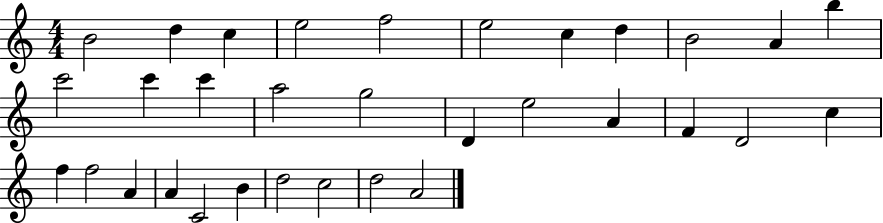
X:1
T:
M:4/4
L:1/8
K:C
B4 d2 c2 | e4 f4 | e4 c2 d2 | B4 A2 b2 |
c'4 c'2 c'2 | a4 g4 | D2 e4 A2 | F2 D4 c2 |
f2 f4 A2 | A2 C4 B2 | d4 c4 | d4 A4 |]